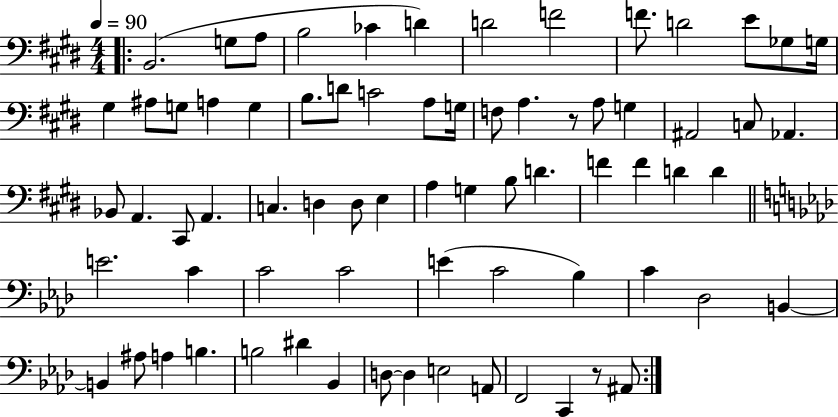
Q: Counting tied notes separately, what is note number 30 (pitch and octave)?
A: Ab2